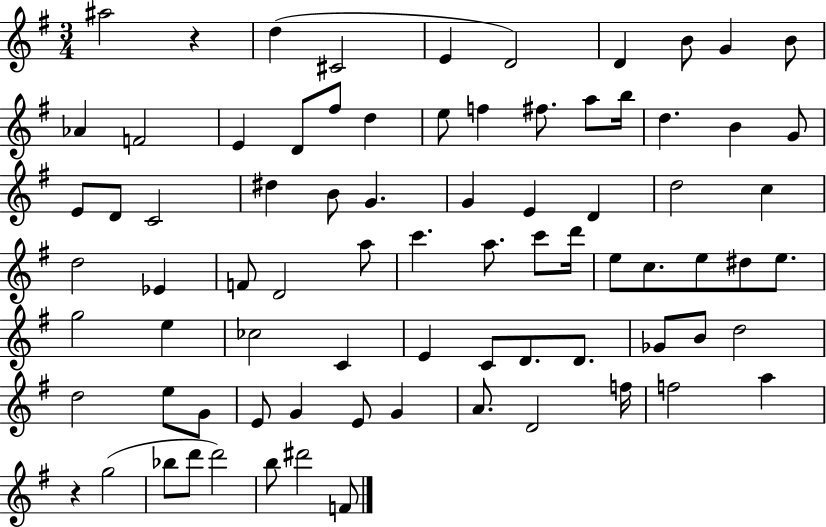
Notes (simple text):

A#5/h R/q D5/q C#4/h E4/q D4/h D4/q B4/e G4/q B4/e Ab4/q F4/h E4/q D4/e F#5/e D5/q E5/e F5/q F#5/e. A5/e B5/s D5/q. B4/q G4/e E4/e D4/e C4/h D#5/q B4/e G4/q. G4/q E4/q D4/q D5/h C5/q D5/h Eb4/q F4/e D4/h A5/e C6/q. A5/e. C6/e D6/s E5/e C5/e. E5/e D#5/e E5/e. G5/h E5/q Cb5/h C4/q E4/q C4/e D4/e. D4/e. Gb4/e B4/e D5/h D5/h E5/e G4/e E4/e G4/q E4/e G4/q A4/e. D4/h F5/s F5/h A5/q R/q G5/h Bb5/e D6/e D6/h B5/e D#6/h F4/e